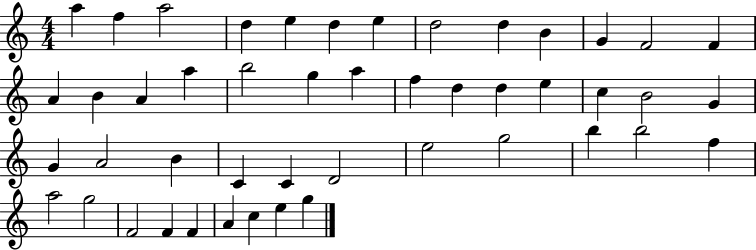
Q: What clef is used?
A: treble